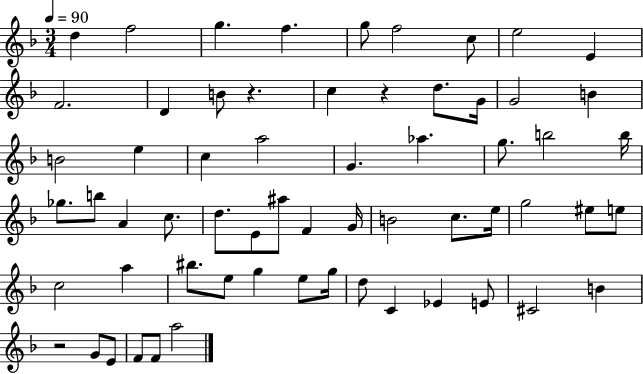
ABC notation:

X:1
T:
M:3/4
L:1/8
Q:1/4=90
K:F
d2 f4 | g3 f3 | g f4 c | e4 E2 |
F6 | D2 =B z3 | c2 z2 d3/2 G/2 | G4 =B2 |
=B4 e2 | c2 a4 | G3 _a3 | g3/2 =b4 =b/2 |
_g3/2 =b A2 c3/2 | d3/2 E ^a F2 G/2 | =B4 c3/2 e/2 | g4 ^e =e |
c4 a2 | ^b3/2 e g2 e g/2 | d C2 _E2 =E | ^C4 =B2 |
z4 G E | F F a4 |]